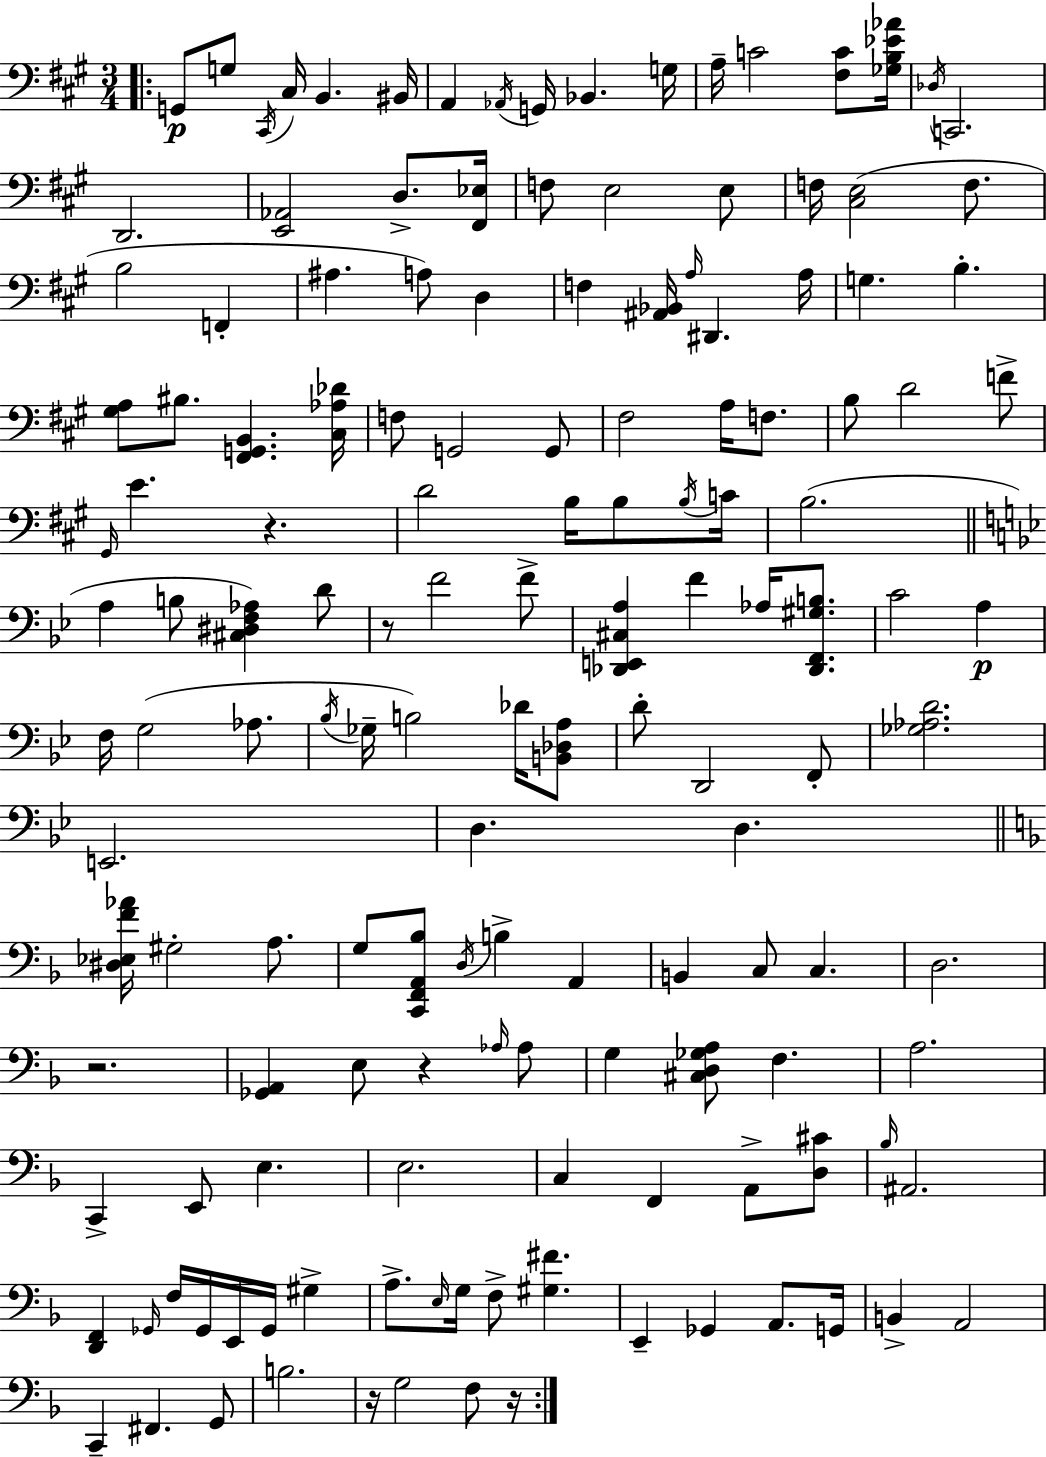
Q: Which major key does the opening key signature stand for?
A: A major